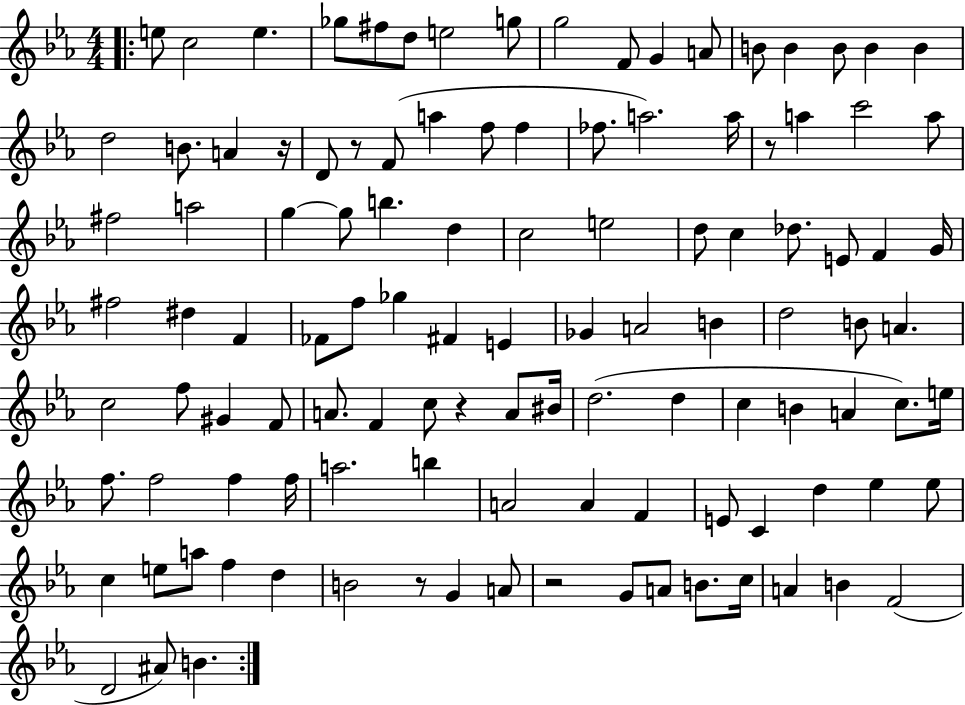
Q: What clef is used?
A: treble